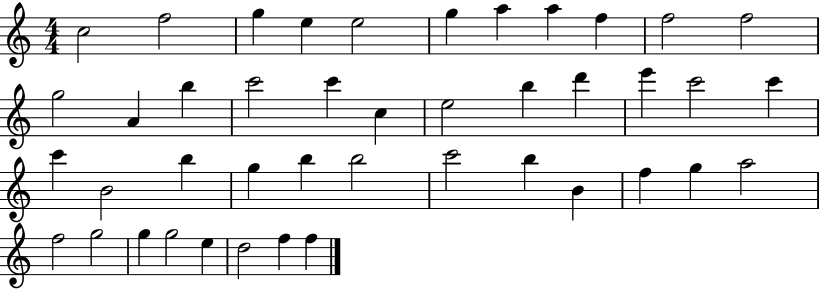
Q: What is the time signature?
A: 4/4